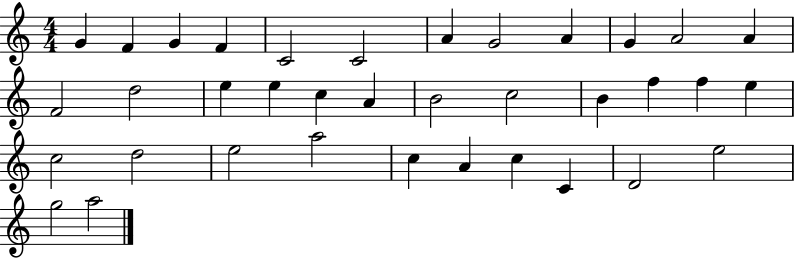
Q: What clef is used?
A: treble